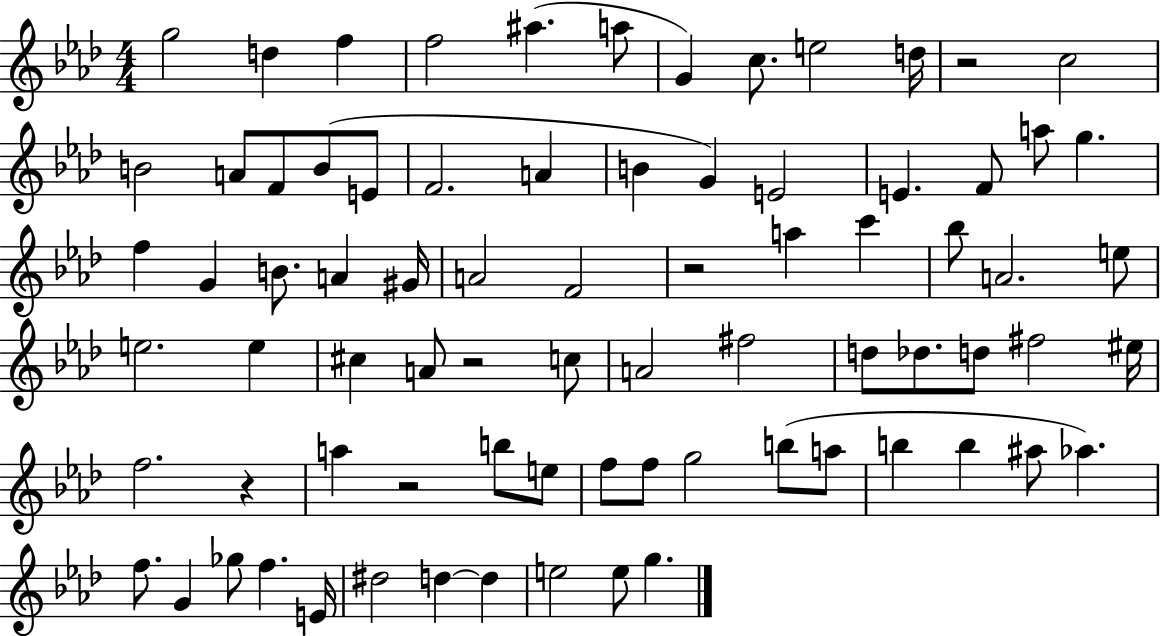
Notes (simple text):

G5/h D5/q F5/q F5/h A#5/q. A5/e G4/q C5/e. E5/h D5/s R/h C5/h B4/h A4/e F4/e B4/e E4/e F4/h. A4/q B4/q G4/q E4/h E4/q. F4/e A5/e G5/q. F5/q G4/q B4/e. A4/q G#4/s A4/h F4/h R/h A5/q C6/q Bb5/e A4/h. E5/e E5/h. E5/q C#5/q A4/e R/h C5/e A4/h F#5/h D5/e Db5/e. D5/e F#5/h E#5/s F5/h. R/q A5/q R/h B5/e E5/e F5/e F5/e G5/h B5/e A5/e B5/q B5/q A#5/e Ab5/q. F5/e. G4/q Gb5/e F5/q. E4/s D#5/h D5/q D5/q E5/h E5/e G5/q.